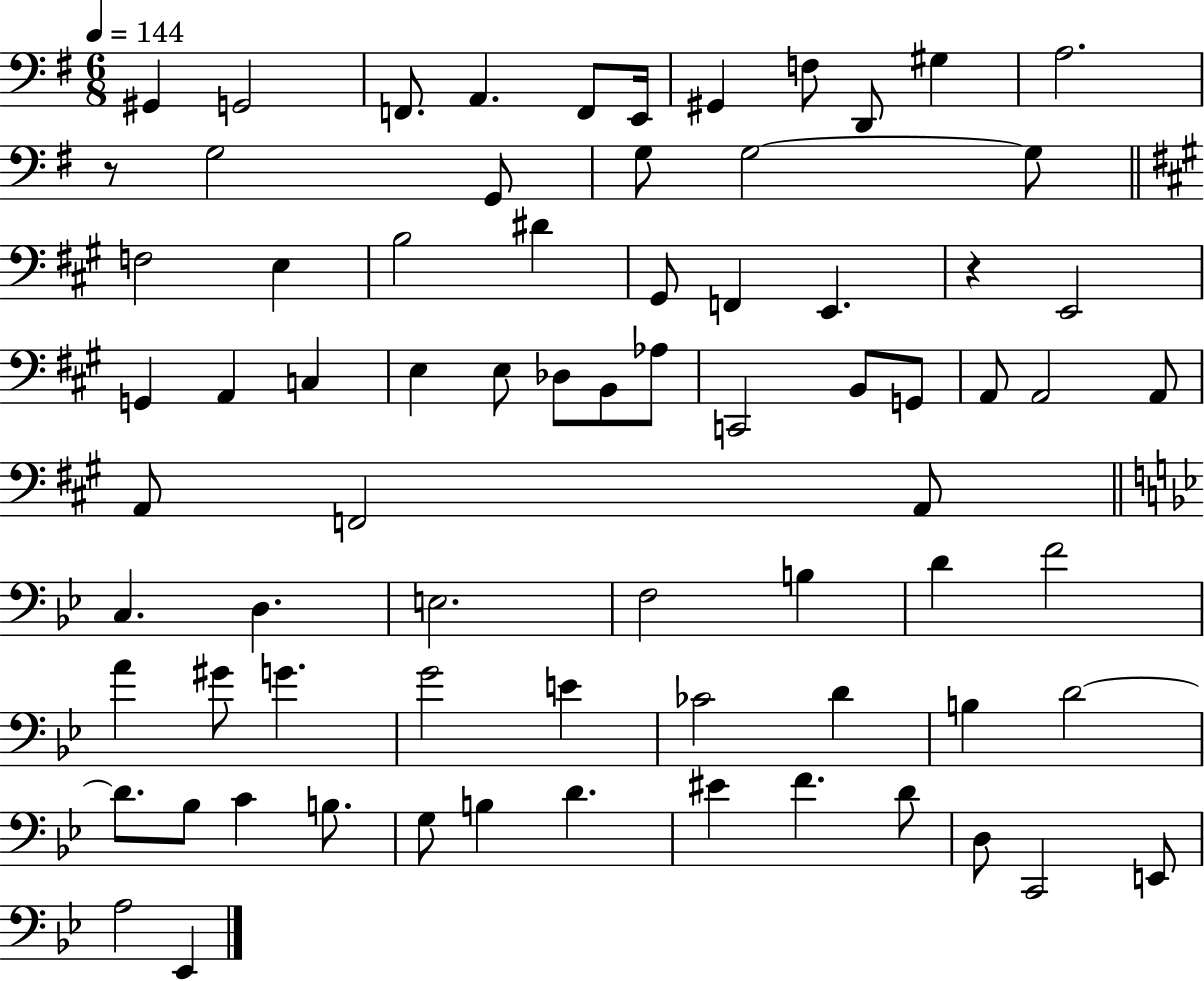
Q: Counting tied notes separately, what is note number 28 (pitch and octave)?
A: E3